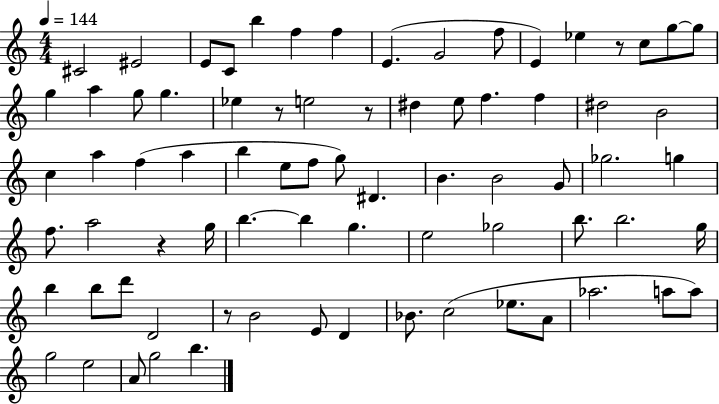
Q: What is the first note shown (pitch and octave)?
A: C#4